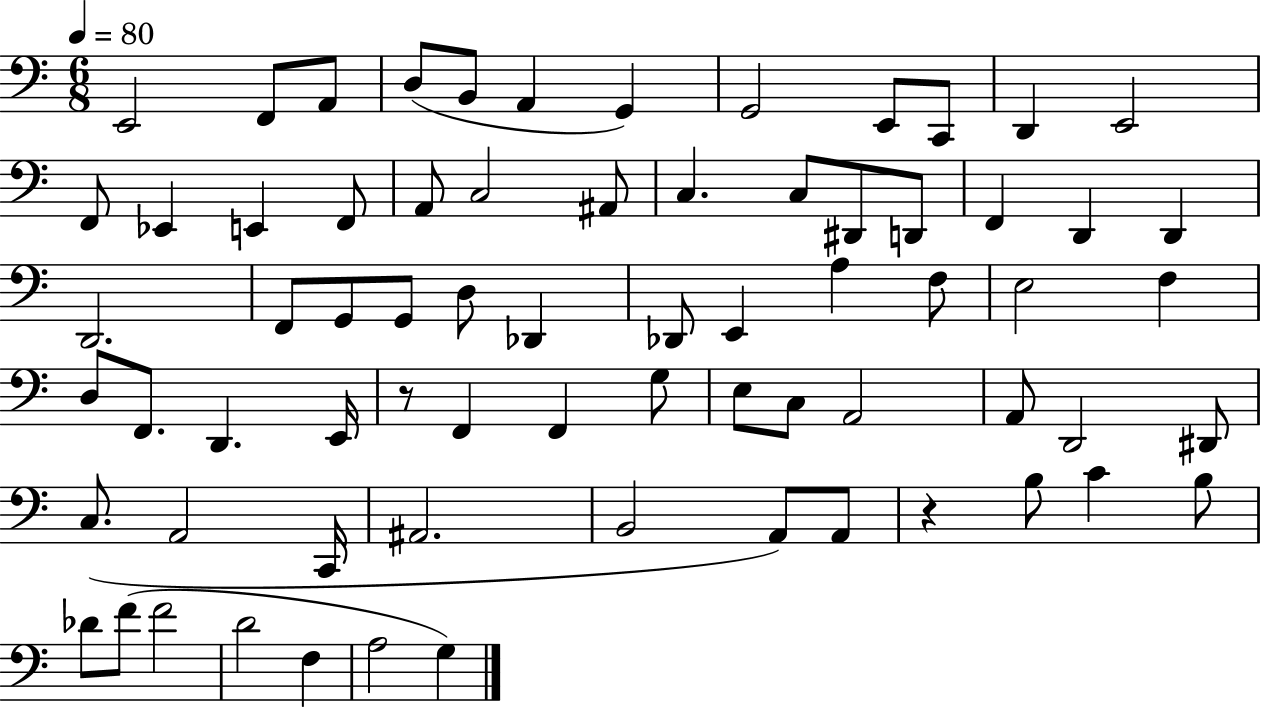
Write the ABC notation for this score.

X:1
T:
M:6/8
L:1/8
Q:1/4=80
K:C clef=bass
E,,4 F,, A,, | (D, B,, A,,2 G,,2) | G,,4 E,, C,, | D,,2 E,,4 |
F,, _E,,2 =E,,2 F,, | A,, C,4 ^A,, | C,3 C, ^D,, =D,, | F,,2 D,,2 D,,2 |
D,,6 | F,, G,, G,, D, _D,,2 | _D,, E,,2 A,2 F, | E,4 F,2 |
D, F,,3/2 D,,3 E,,/2 | z F,,2 F,,2 G, | E, C, A,,4 | A,, D,,4 ^D,, |
(C,3/2 A,,4 C,,/2 | ^A,,6 | B,,4 A,,) A,, | z2 B, C2 B, |
_D (F F4 | D4 F,2 | A,4 G,2) |]